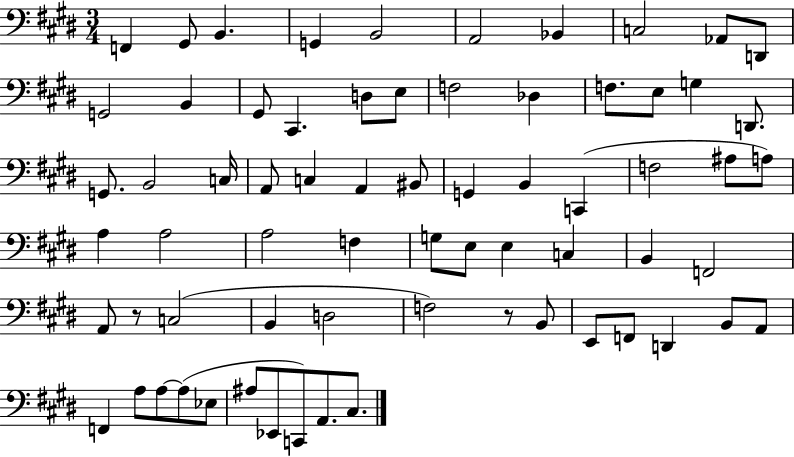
X:1
T:
M:3/4
L:1/8
K:E clef=bass
=F,,2 G,, B,,3 | =G,,2 B,,4 | A,,4 _B,,2 | =C,4 _A,, =D,, |
=G,,4 B,,2 | G,, C,,3 =D, E, | =F,4 _D,2 | =F,3/2 E, =G,2 =D,,3/2 |
=G,,3/2 B,,4 =C,/2 | A,, =C,2 A,,2 ^B,, | =G,,2 B,,2 (=C,,2 | =F,4 ^A, =A,) |
A,2 A,4 | A,4 =F,2 | =G, E, E,2 =C,2 | B,,2 =F,,4 |
A,, z (=C,4 | B,,2 =D,4 | =F,4) z B,, | E,, =F,, =D,,2 B,, A,, |
=F,,2 A, A,- (A, _E, | ^A, _E,, =C,,) =A,,3/2 ^C,3/2 |]